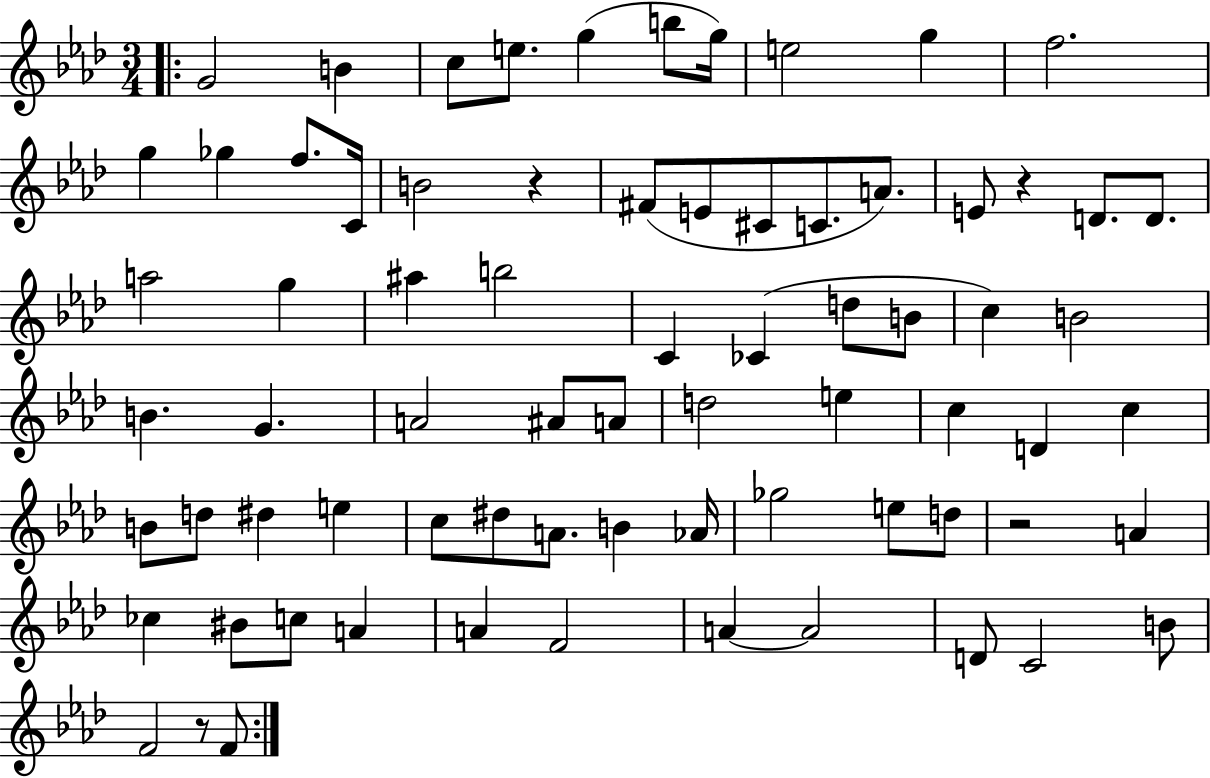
G4/h B4/q C5/e E5/e. G5/q B5/e G5/s E5/h G5/q F5/h. G5/q Gb5/q F5/e. C4/s B4/h R/q F#4/e E4/e C#4/e C4/e. A4/e. E4/e R/q D4/e. D4/e. A5/h G5/q A#5/q B5/h C4/q Cb4/q D5/e B4/e C5/q B4/h B4/q. G4/q. A4/h A#4/e A4/e D5/h E5/q C5/q D4/q C5/q B4/e D5/e D#5/q E5/q C5/e D#5/e A4/e. B4/q Ab4/s Gb5/h E5/e D5/e R/h A4/q Cb5/q B#4/e C5/e A4/q A4/q F4/h A4/q A4/h D4/e C4/h B4/e F4/h R/e F4/e